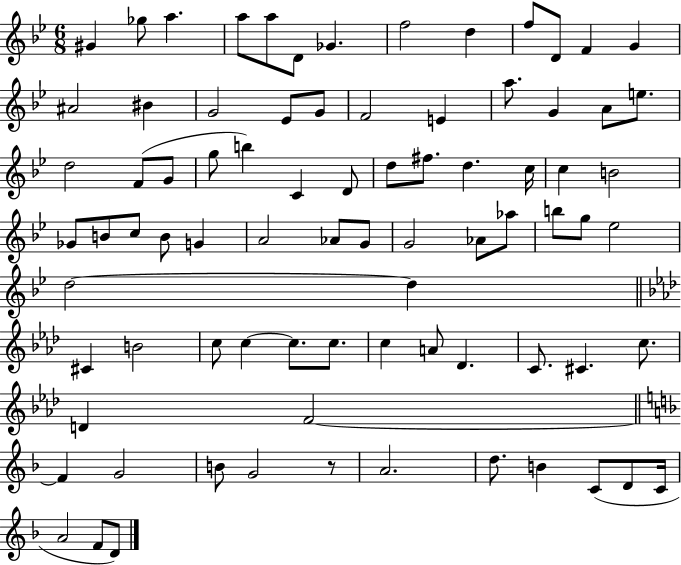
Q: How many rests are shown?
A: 1